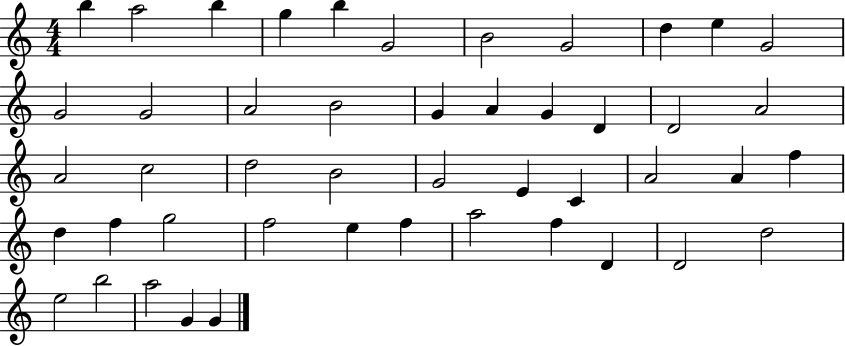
X:1
T:
M:4/4
L:1/8
K:C
b2 a4 b2 | g2 b2 G4 | B4 G4 | d2 e2 G4 |
G4 G4 | A4 B4 | G2 A2 G2 D2 | D4 A4 |
A4 c4 | d4 B4 | G4 E2 C2 | A4 A2 f2 |
d2 f2 g4 | f4 e2 f2 | a4 f2 D2 | D4 d4 |
e4 b4 | a4 G2 G2 |]